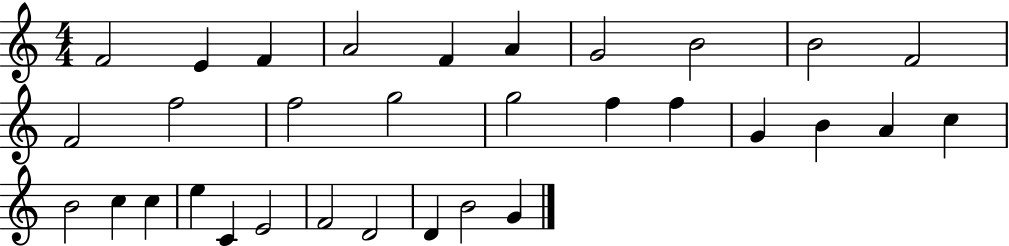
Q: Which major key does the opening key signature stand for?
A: C major